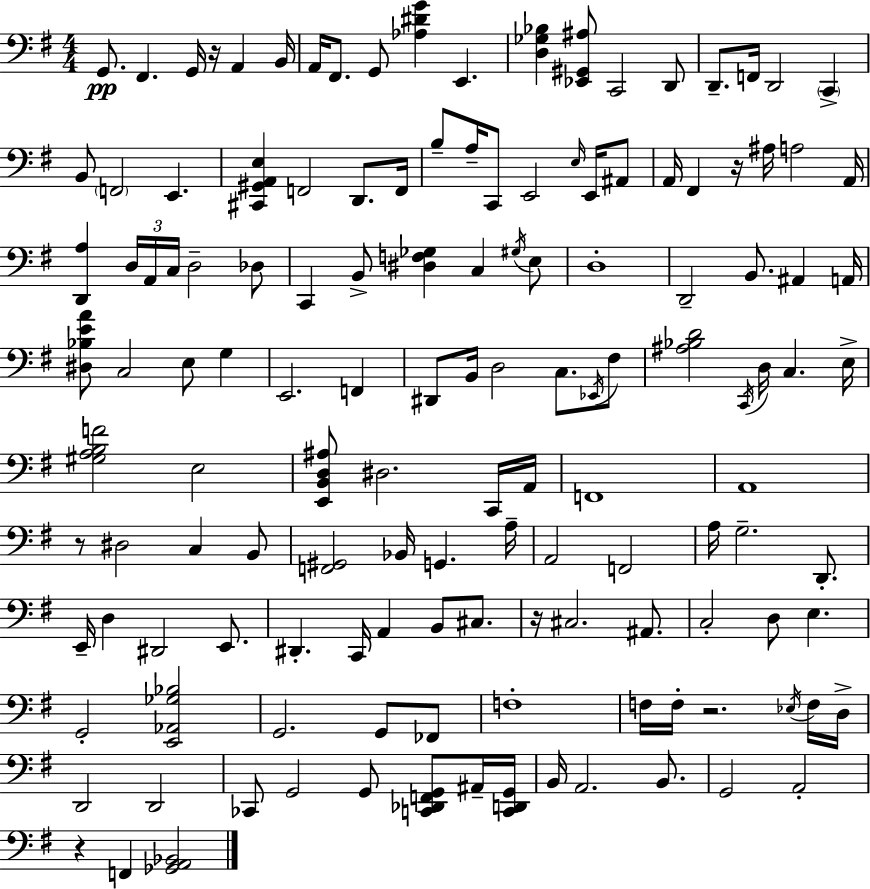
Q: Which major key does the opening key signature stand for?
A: G major